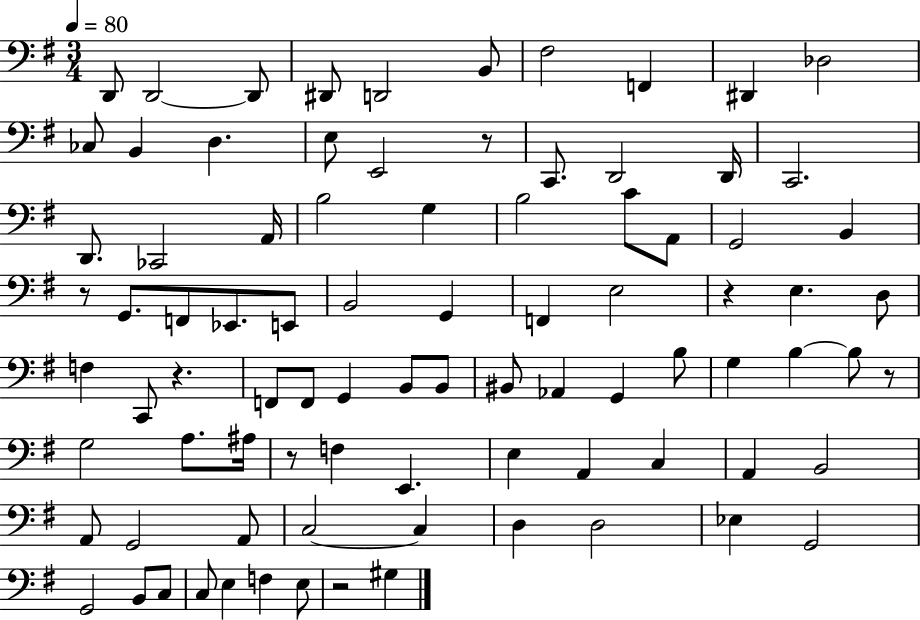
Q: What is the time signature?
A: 3/4